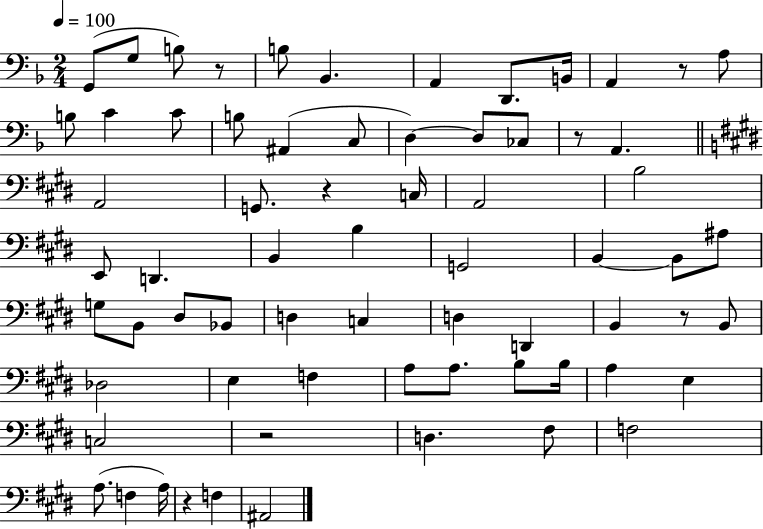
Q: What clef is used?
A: bass